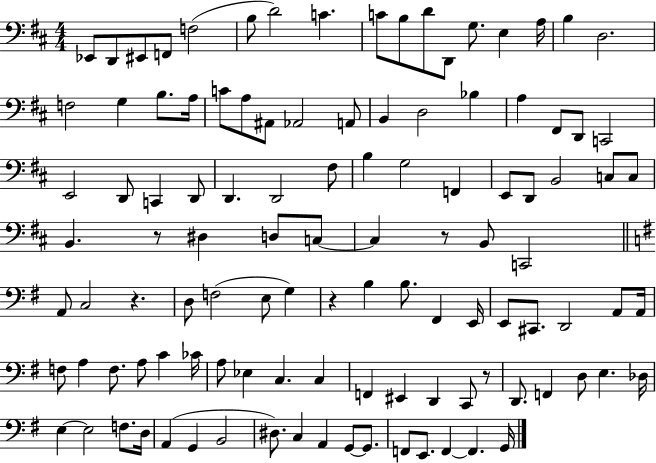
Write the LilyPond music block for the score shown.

{
  \clef bass
  \numericTimeSignature
  \time 4/4
  \key d \major
  ees,8 d,8 eis,8 f,8 f2( | b8 d'2) c'4. | c'8 b8 d'8 d,8 g8. e4 a16 | b4 d2. | \break f2 g4 b8. a16 | c'8 a8 ais,8 aes,2 a,8 | b,4 d2 bes4 | a4 fis,8 d,8 c,2 | \break e,2 d,8 c,4 d,8 | d,4. d,2 fis8 | b4 g2 f,4 | e,8 d,8 b,2 c8 c8 | \break b,4. r8 dis4 d8 c8~ | c4 r8 b,8 c,2 | \bar "||" \break \key e \minor a,8 c2 r4. | d8 f2( e8 g4) | r4 b4 b8. fis,4 e,16 | e,8 cis,8. d,2 a,8 a,16 | \break f8 a4 f8. a8 c'4 ces'16 | a8 ees4 c4. c4 | f,4 eis,4 d,4 c,8 r8 | d,8. f,4 d8 e4. des16 | \break e4~ e2 f8. d16 | a,4( g,4 b,2 | dis8.) c4 a,4 g,8~ g,8. | f,8 e,8. f,4~ f,4. g,16 | \break \bar "|."
}